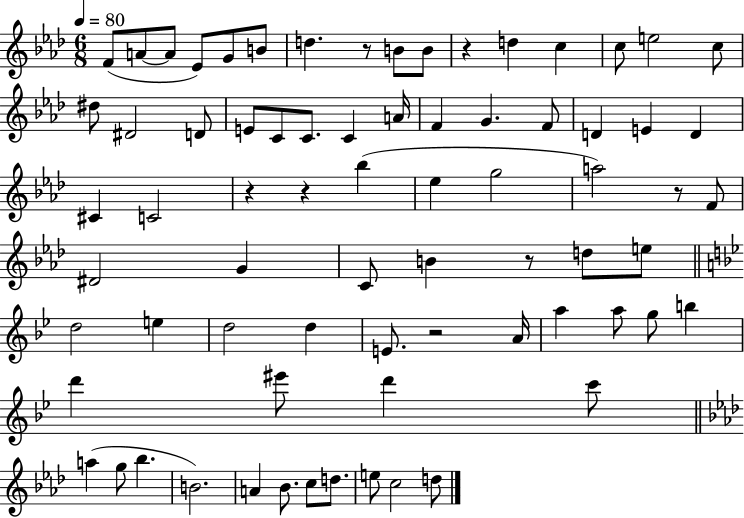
X:1
T:
M:6/8
L:1/8
Q:1/4=80
K:Ab
(F =A- =A E) G =B | =d3 z =B =B | z2 =d2 c2 | c =e4 c |
^d ^D4 =D | =E C C3/2 C2 =A/2 | F2 G3 F | =D2 =E2 =D2 |
^C2 =C4 | z2 z2 (b2 | e2 g4 | =a4) z F |
^D4 G2 | C =B2 z =d =e ||
K:Gm
d4 =e2 | d4 d2 | =E3/2 z4 A/2 | a2 a g =b2 |
d'2 ^e' d'2 c' ||
K:Ab
(=a2 g b3 | =B6) | =A2 B3/2 c =d3/2 | =e c4 =d |]